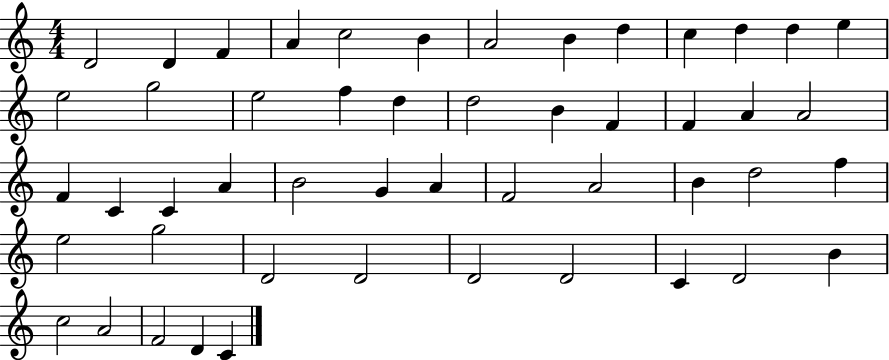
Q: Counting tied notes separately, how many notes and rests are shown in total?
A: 50